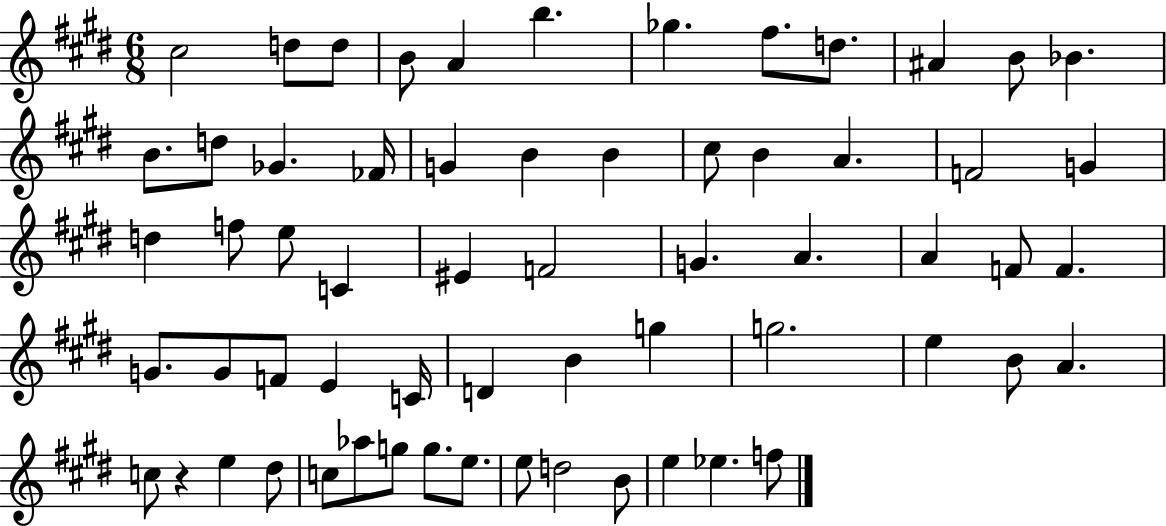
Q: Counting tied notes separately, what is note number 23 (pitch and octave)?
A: F4